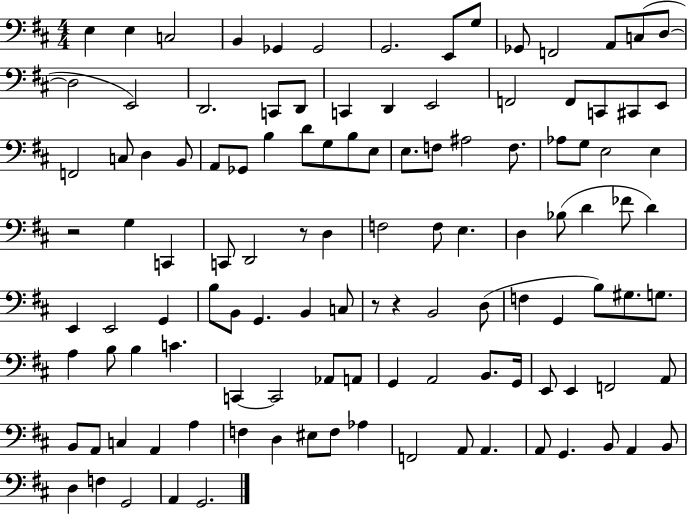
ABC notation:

X:1
T:
M:4/4
L:1/8
K:D clef=bass
E,2 E,2 =C,4 | B,,2 _G,,2 _G,,4 | G,,6 E,, G, | _G,, =F,,4 A,, (=C, D,- |
D,4 E,,4) | D,,6 =C,, D,, | =C,,2 D,,2 E,,4 | =F,,4 =F,, =C,, ^C,, E,, |
=F,,4 =C, D,2 B,, | A,, _G,, B,2 D =G, B, E, | E,3/2 =F, ^A,4 =F,3/2 | _A, G, E,4 E,2 |
z4 G,2 =C,,2 | =C,, D,,4 z D,2 | =F,4 =F, E,3 | D,2 (_B, D2 _F D2) |
E,,2 E,,4 G,,2 | B, B,, G,,3 B,,2 =C, | z z2 B,,4 (D, | =F,2 G,,2 B,) ^G,3/2 =G,3/2 |
A,2 B, B,2 =C3 | =C,,2- =C,,4 _A,, =A,, | G,,2 A,,4 B,,3/2 G,,/2 | E,, E,,2 =F,,4 A,, |
B,, A,, =C,2 A,,2 A,2 | =F,2 D,2 ^E, =F, _A,2 | =F,,4 A,, A,,3 | A,, G,,3 B,, A,,2 B,, |
D,2 =F,2 G,,4 | A,,2 G,,6 |]